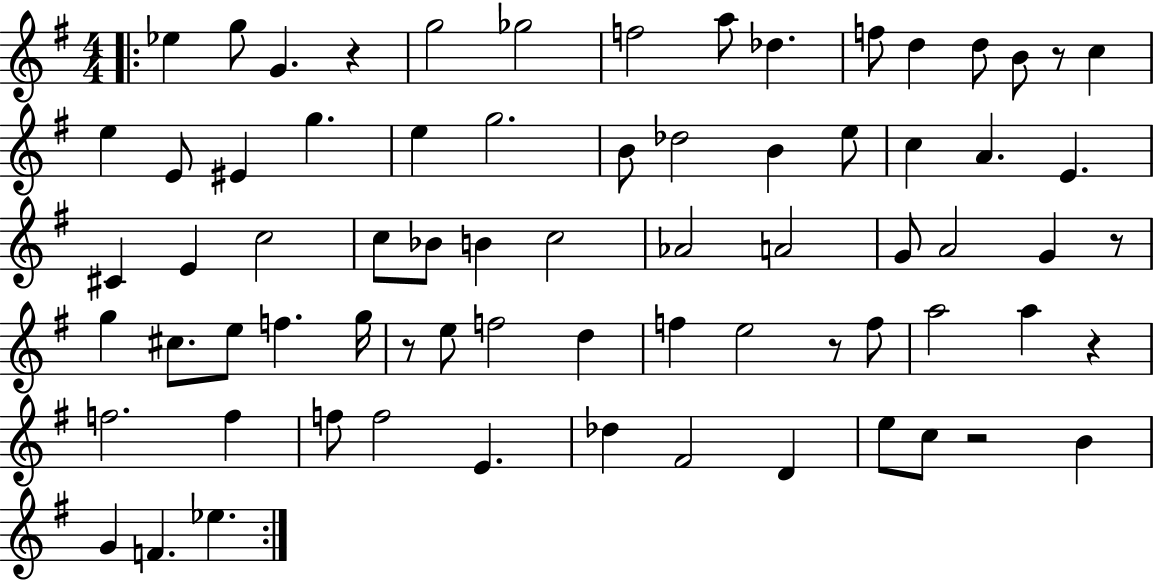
X:1
T:
M:4/4
L:1/8
K:G
|: _e2 g G3 z2 | g4 _g4 | =f4 a _d3 | =f d2 d B z c2 |
e2 E ^E2 g3 | e2 g6 | B _d4 B2 e | c2 A3 E3 |
^C2 E2 =c4 | c _B =B2 c4 | _A4 =A4 | G A4 G2 z |
g2 ^c3/2 e =f3 g/2 | z e =f4 d2 | =f2 e4 z =f | a4 a2 z2 |
=f6 =f2 | =f =f4 E3 | _d2 F4 =D2 | e c z4 B2 |
G2 =F3 _e3 :|